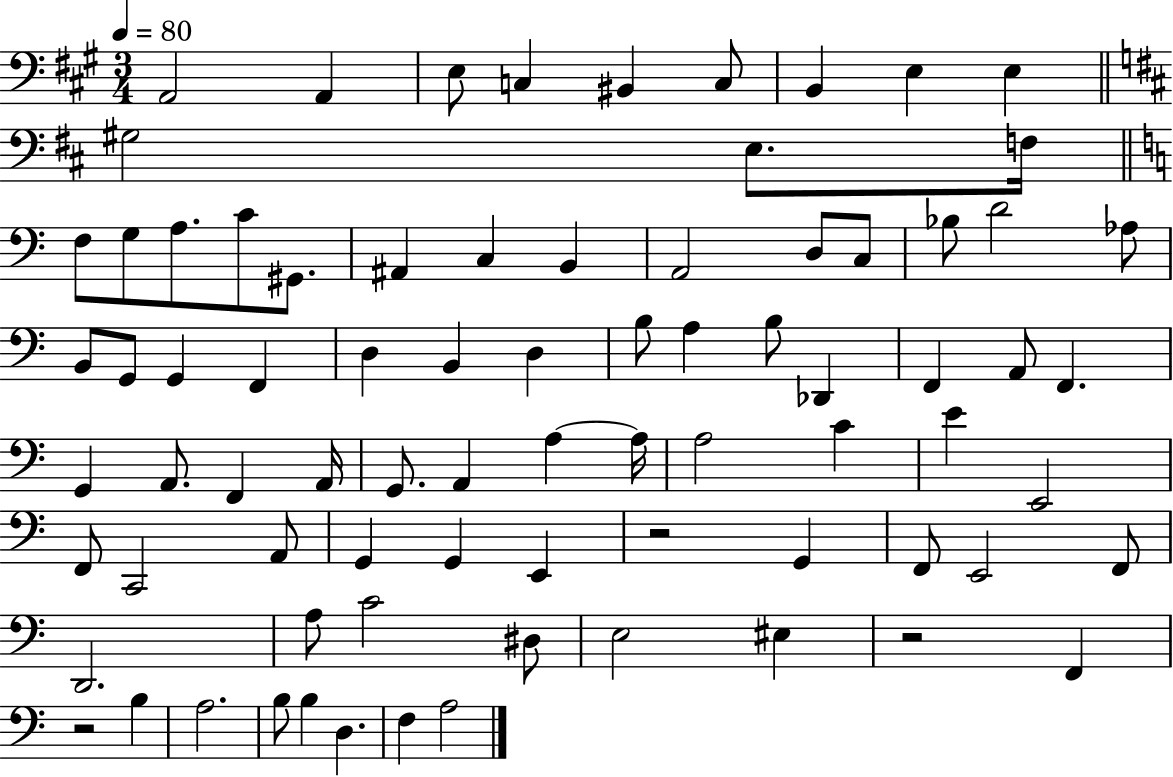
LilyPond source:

{
  \clef bass
  \numericTimeSignature
  \time 3/4
  \key a \major
  \tempo 4 = 80
  a,2 a,4 | e8 c4 bis,4 c8 | b,4 e4 e4 | \bar "||" \break \key d \major gis2 e8. f16 | \bar "||" \break \key a \minor f8 g8 a8. c'8 gis,8. | ais,4 c4 b,4 | a,2 d8 c8 | bes8 d'2 aes8 | \break b,8 g,8 g,4 f,4 | d4 b,4 d4 | b8 a4 b8 des,4 | f,4 a,8 f,4. | \break g,4 a,8. f,4 a,16 | g,8. a,4 a4~ a16 | a2 c'4 | e'4 e,2 | \break f,8 c,2 a,8 | g,4 g,4 e,4 | r2 g,4 | f,8 e,2 f,8 | \break d,2. | a8 c'2 dis8 | e2 eis4 | r2 f,4 | \break r2 b4 | a2. | b8 b4 d4. | f4 a2 | \break \bar "|."
}